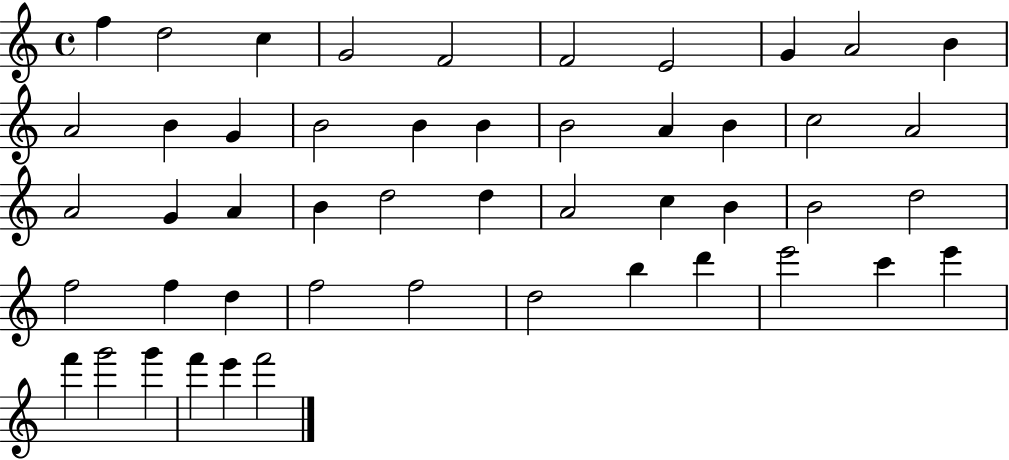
{
  \clef treble
  \time 4/4
  \defaultTimeSignature
  \key c \major
  f''4 d''2 c''4 | g'2 f'2 | f'2 e'2 | g'4 a'2 b'4 | \break a'2 b'4 g'4 | b'2 b'4 b'4 | b'2 a'4 b'4 | c''2 a'2 | \break a'2 g'4 a'4 | b'4 d''2 d''4 | a'2 c''4 b'4 | b'2 d''2 | \break f''2 f''4 d''4 | f''2 f''2 | d''2 b''4 d'''4 | e'''2 c'''4 e'''4 | \break f'''4 g'''2 g'''4 | f'''4 e'''4 f'''2 | \bar "|."
}